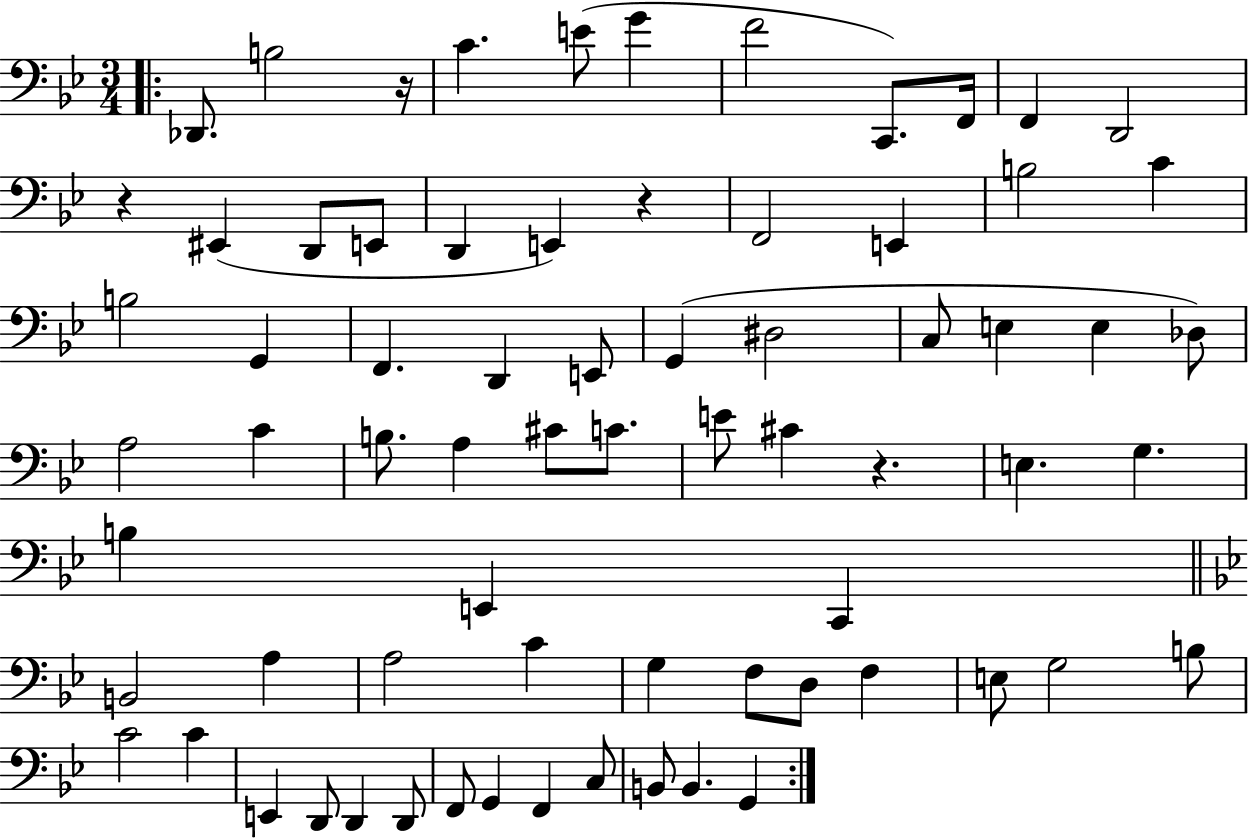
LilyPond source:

{
  \clef bass
  \numericTimeSignature
  \time 3/4
  \key bes \major
  \repeat volta 2 { \bar ".|:" des,8. b2 r16 | c'4. e'8( g'4 | f'2 c,8.) f,16 | f,4 d,2 | \break r4 eis,4( d,8 e,8 | d,4 e,4) r4 | f,2 e,4 | b2 c'4 | \break b2 g,4 | f,4. d,4 e,8 | g,4( dis2 | c8 e4 e4 des8) | \break a2 c'4 | b8. a4 cis'8 c'8. | e'8 cis'4 r4. | e4. g4. | \break b4 e,4 c,4 | \bar "||" \break \key bes \major b,2 a4 | a2 c'4 | g4 f8 d8 f4 | e8 g2 b8 | \break c'2 c'4 | e,4 d,8 d,4 d,8 | f,8 g,4 f,4 c8 | b,8 b,4. g,4 | \break }
}